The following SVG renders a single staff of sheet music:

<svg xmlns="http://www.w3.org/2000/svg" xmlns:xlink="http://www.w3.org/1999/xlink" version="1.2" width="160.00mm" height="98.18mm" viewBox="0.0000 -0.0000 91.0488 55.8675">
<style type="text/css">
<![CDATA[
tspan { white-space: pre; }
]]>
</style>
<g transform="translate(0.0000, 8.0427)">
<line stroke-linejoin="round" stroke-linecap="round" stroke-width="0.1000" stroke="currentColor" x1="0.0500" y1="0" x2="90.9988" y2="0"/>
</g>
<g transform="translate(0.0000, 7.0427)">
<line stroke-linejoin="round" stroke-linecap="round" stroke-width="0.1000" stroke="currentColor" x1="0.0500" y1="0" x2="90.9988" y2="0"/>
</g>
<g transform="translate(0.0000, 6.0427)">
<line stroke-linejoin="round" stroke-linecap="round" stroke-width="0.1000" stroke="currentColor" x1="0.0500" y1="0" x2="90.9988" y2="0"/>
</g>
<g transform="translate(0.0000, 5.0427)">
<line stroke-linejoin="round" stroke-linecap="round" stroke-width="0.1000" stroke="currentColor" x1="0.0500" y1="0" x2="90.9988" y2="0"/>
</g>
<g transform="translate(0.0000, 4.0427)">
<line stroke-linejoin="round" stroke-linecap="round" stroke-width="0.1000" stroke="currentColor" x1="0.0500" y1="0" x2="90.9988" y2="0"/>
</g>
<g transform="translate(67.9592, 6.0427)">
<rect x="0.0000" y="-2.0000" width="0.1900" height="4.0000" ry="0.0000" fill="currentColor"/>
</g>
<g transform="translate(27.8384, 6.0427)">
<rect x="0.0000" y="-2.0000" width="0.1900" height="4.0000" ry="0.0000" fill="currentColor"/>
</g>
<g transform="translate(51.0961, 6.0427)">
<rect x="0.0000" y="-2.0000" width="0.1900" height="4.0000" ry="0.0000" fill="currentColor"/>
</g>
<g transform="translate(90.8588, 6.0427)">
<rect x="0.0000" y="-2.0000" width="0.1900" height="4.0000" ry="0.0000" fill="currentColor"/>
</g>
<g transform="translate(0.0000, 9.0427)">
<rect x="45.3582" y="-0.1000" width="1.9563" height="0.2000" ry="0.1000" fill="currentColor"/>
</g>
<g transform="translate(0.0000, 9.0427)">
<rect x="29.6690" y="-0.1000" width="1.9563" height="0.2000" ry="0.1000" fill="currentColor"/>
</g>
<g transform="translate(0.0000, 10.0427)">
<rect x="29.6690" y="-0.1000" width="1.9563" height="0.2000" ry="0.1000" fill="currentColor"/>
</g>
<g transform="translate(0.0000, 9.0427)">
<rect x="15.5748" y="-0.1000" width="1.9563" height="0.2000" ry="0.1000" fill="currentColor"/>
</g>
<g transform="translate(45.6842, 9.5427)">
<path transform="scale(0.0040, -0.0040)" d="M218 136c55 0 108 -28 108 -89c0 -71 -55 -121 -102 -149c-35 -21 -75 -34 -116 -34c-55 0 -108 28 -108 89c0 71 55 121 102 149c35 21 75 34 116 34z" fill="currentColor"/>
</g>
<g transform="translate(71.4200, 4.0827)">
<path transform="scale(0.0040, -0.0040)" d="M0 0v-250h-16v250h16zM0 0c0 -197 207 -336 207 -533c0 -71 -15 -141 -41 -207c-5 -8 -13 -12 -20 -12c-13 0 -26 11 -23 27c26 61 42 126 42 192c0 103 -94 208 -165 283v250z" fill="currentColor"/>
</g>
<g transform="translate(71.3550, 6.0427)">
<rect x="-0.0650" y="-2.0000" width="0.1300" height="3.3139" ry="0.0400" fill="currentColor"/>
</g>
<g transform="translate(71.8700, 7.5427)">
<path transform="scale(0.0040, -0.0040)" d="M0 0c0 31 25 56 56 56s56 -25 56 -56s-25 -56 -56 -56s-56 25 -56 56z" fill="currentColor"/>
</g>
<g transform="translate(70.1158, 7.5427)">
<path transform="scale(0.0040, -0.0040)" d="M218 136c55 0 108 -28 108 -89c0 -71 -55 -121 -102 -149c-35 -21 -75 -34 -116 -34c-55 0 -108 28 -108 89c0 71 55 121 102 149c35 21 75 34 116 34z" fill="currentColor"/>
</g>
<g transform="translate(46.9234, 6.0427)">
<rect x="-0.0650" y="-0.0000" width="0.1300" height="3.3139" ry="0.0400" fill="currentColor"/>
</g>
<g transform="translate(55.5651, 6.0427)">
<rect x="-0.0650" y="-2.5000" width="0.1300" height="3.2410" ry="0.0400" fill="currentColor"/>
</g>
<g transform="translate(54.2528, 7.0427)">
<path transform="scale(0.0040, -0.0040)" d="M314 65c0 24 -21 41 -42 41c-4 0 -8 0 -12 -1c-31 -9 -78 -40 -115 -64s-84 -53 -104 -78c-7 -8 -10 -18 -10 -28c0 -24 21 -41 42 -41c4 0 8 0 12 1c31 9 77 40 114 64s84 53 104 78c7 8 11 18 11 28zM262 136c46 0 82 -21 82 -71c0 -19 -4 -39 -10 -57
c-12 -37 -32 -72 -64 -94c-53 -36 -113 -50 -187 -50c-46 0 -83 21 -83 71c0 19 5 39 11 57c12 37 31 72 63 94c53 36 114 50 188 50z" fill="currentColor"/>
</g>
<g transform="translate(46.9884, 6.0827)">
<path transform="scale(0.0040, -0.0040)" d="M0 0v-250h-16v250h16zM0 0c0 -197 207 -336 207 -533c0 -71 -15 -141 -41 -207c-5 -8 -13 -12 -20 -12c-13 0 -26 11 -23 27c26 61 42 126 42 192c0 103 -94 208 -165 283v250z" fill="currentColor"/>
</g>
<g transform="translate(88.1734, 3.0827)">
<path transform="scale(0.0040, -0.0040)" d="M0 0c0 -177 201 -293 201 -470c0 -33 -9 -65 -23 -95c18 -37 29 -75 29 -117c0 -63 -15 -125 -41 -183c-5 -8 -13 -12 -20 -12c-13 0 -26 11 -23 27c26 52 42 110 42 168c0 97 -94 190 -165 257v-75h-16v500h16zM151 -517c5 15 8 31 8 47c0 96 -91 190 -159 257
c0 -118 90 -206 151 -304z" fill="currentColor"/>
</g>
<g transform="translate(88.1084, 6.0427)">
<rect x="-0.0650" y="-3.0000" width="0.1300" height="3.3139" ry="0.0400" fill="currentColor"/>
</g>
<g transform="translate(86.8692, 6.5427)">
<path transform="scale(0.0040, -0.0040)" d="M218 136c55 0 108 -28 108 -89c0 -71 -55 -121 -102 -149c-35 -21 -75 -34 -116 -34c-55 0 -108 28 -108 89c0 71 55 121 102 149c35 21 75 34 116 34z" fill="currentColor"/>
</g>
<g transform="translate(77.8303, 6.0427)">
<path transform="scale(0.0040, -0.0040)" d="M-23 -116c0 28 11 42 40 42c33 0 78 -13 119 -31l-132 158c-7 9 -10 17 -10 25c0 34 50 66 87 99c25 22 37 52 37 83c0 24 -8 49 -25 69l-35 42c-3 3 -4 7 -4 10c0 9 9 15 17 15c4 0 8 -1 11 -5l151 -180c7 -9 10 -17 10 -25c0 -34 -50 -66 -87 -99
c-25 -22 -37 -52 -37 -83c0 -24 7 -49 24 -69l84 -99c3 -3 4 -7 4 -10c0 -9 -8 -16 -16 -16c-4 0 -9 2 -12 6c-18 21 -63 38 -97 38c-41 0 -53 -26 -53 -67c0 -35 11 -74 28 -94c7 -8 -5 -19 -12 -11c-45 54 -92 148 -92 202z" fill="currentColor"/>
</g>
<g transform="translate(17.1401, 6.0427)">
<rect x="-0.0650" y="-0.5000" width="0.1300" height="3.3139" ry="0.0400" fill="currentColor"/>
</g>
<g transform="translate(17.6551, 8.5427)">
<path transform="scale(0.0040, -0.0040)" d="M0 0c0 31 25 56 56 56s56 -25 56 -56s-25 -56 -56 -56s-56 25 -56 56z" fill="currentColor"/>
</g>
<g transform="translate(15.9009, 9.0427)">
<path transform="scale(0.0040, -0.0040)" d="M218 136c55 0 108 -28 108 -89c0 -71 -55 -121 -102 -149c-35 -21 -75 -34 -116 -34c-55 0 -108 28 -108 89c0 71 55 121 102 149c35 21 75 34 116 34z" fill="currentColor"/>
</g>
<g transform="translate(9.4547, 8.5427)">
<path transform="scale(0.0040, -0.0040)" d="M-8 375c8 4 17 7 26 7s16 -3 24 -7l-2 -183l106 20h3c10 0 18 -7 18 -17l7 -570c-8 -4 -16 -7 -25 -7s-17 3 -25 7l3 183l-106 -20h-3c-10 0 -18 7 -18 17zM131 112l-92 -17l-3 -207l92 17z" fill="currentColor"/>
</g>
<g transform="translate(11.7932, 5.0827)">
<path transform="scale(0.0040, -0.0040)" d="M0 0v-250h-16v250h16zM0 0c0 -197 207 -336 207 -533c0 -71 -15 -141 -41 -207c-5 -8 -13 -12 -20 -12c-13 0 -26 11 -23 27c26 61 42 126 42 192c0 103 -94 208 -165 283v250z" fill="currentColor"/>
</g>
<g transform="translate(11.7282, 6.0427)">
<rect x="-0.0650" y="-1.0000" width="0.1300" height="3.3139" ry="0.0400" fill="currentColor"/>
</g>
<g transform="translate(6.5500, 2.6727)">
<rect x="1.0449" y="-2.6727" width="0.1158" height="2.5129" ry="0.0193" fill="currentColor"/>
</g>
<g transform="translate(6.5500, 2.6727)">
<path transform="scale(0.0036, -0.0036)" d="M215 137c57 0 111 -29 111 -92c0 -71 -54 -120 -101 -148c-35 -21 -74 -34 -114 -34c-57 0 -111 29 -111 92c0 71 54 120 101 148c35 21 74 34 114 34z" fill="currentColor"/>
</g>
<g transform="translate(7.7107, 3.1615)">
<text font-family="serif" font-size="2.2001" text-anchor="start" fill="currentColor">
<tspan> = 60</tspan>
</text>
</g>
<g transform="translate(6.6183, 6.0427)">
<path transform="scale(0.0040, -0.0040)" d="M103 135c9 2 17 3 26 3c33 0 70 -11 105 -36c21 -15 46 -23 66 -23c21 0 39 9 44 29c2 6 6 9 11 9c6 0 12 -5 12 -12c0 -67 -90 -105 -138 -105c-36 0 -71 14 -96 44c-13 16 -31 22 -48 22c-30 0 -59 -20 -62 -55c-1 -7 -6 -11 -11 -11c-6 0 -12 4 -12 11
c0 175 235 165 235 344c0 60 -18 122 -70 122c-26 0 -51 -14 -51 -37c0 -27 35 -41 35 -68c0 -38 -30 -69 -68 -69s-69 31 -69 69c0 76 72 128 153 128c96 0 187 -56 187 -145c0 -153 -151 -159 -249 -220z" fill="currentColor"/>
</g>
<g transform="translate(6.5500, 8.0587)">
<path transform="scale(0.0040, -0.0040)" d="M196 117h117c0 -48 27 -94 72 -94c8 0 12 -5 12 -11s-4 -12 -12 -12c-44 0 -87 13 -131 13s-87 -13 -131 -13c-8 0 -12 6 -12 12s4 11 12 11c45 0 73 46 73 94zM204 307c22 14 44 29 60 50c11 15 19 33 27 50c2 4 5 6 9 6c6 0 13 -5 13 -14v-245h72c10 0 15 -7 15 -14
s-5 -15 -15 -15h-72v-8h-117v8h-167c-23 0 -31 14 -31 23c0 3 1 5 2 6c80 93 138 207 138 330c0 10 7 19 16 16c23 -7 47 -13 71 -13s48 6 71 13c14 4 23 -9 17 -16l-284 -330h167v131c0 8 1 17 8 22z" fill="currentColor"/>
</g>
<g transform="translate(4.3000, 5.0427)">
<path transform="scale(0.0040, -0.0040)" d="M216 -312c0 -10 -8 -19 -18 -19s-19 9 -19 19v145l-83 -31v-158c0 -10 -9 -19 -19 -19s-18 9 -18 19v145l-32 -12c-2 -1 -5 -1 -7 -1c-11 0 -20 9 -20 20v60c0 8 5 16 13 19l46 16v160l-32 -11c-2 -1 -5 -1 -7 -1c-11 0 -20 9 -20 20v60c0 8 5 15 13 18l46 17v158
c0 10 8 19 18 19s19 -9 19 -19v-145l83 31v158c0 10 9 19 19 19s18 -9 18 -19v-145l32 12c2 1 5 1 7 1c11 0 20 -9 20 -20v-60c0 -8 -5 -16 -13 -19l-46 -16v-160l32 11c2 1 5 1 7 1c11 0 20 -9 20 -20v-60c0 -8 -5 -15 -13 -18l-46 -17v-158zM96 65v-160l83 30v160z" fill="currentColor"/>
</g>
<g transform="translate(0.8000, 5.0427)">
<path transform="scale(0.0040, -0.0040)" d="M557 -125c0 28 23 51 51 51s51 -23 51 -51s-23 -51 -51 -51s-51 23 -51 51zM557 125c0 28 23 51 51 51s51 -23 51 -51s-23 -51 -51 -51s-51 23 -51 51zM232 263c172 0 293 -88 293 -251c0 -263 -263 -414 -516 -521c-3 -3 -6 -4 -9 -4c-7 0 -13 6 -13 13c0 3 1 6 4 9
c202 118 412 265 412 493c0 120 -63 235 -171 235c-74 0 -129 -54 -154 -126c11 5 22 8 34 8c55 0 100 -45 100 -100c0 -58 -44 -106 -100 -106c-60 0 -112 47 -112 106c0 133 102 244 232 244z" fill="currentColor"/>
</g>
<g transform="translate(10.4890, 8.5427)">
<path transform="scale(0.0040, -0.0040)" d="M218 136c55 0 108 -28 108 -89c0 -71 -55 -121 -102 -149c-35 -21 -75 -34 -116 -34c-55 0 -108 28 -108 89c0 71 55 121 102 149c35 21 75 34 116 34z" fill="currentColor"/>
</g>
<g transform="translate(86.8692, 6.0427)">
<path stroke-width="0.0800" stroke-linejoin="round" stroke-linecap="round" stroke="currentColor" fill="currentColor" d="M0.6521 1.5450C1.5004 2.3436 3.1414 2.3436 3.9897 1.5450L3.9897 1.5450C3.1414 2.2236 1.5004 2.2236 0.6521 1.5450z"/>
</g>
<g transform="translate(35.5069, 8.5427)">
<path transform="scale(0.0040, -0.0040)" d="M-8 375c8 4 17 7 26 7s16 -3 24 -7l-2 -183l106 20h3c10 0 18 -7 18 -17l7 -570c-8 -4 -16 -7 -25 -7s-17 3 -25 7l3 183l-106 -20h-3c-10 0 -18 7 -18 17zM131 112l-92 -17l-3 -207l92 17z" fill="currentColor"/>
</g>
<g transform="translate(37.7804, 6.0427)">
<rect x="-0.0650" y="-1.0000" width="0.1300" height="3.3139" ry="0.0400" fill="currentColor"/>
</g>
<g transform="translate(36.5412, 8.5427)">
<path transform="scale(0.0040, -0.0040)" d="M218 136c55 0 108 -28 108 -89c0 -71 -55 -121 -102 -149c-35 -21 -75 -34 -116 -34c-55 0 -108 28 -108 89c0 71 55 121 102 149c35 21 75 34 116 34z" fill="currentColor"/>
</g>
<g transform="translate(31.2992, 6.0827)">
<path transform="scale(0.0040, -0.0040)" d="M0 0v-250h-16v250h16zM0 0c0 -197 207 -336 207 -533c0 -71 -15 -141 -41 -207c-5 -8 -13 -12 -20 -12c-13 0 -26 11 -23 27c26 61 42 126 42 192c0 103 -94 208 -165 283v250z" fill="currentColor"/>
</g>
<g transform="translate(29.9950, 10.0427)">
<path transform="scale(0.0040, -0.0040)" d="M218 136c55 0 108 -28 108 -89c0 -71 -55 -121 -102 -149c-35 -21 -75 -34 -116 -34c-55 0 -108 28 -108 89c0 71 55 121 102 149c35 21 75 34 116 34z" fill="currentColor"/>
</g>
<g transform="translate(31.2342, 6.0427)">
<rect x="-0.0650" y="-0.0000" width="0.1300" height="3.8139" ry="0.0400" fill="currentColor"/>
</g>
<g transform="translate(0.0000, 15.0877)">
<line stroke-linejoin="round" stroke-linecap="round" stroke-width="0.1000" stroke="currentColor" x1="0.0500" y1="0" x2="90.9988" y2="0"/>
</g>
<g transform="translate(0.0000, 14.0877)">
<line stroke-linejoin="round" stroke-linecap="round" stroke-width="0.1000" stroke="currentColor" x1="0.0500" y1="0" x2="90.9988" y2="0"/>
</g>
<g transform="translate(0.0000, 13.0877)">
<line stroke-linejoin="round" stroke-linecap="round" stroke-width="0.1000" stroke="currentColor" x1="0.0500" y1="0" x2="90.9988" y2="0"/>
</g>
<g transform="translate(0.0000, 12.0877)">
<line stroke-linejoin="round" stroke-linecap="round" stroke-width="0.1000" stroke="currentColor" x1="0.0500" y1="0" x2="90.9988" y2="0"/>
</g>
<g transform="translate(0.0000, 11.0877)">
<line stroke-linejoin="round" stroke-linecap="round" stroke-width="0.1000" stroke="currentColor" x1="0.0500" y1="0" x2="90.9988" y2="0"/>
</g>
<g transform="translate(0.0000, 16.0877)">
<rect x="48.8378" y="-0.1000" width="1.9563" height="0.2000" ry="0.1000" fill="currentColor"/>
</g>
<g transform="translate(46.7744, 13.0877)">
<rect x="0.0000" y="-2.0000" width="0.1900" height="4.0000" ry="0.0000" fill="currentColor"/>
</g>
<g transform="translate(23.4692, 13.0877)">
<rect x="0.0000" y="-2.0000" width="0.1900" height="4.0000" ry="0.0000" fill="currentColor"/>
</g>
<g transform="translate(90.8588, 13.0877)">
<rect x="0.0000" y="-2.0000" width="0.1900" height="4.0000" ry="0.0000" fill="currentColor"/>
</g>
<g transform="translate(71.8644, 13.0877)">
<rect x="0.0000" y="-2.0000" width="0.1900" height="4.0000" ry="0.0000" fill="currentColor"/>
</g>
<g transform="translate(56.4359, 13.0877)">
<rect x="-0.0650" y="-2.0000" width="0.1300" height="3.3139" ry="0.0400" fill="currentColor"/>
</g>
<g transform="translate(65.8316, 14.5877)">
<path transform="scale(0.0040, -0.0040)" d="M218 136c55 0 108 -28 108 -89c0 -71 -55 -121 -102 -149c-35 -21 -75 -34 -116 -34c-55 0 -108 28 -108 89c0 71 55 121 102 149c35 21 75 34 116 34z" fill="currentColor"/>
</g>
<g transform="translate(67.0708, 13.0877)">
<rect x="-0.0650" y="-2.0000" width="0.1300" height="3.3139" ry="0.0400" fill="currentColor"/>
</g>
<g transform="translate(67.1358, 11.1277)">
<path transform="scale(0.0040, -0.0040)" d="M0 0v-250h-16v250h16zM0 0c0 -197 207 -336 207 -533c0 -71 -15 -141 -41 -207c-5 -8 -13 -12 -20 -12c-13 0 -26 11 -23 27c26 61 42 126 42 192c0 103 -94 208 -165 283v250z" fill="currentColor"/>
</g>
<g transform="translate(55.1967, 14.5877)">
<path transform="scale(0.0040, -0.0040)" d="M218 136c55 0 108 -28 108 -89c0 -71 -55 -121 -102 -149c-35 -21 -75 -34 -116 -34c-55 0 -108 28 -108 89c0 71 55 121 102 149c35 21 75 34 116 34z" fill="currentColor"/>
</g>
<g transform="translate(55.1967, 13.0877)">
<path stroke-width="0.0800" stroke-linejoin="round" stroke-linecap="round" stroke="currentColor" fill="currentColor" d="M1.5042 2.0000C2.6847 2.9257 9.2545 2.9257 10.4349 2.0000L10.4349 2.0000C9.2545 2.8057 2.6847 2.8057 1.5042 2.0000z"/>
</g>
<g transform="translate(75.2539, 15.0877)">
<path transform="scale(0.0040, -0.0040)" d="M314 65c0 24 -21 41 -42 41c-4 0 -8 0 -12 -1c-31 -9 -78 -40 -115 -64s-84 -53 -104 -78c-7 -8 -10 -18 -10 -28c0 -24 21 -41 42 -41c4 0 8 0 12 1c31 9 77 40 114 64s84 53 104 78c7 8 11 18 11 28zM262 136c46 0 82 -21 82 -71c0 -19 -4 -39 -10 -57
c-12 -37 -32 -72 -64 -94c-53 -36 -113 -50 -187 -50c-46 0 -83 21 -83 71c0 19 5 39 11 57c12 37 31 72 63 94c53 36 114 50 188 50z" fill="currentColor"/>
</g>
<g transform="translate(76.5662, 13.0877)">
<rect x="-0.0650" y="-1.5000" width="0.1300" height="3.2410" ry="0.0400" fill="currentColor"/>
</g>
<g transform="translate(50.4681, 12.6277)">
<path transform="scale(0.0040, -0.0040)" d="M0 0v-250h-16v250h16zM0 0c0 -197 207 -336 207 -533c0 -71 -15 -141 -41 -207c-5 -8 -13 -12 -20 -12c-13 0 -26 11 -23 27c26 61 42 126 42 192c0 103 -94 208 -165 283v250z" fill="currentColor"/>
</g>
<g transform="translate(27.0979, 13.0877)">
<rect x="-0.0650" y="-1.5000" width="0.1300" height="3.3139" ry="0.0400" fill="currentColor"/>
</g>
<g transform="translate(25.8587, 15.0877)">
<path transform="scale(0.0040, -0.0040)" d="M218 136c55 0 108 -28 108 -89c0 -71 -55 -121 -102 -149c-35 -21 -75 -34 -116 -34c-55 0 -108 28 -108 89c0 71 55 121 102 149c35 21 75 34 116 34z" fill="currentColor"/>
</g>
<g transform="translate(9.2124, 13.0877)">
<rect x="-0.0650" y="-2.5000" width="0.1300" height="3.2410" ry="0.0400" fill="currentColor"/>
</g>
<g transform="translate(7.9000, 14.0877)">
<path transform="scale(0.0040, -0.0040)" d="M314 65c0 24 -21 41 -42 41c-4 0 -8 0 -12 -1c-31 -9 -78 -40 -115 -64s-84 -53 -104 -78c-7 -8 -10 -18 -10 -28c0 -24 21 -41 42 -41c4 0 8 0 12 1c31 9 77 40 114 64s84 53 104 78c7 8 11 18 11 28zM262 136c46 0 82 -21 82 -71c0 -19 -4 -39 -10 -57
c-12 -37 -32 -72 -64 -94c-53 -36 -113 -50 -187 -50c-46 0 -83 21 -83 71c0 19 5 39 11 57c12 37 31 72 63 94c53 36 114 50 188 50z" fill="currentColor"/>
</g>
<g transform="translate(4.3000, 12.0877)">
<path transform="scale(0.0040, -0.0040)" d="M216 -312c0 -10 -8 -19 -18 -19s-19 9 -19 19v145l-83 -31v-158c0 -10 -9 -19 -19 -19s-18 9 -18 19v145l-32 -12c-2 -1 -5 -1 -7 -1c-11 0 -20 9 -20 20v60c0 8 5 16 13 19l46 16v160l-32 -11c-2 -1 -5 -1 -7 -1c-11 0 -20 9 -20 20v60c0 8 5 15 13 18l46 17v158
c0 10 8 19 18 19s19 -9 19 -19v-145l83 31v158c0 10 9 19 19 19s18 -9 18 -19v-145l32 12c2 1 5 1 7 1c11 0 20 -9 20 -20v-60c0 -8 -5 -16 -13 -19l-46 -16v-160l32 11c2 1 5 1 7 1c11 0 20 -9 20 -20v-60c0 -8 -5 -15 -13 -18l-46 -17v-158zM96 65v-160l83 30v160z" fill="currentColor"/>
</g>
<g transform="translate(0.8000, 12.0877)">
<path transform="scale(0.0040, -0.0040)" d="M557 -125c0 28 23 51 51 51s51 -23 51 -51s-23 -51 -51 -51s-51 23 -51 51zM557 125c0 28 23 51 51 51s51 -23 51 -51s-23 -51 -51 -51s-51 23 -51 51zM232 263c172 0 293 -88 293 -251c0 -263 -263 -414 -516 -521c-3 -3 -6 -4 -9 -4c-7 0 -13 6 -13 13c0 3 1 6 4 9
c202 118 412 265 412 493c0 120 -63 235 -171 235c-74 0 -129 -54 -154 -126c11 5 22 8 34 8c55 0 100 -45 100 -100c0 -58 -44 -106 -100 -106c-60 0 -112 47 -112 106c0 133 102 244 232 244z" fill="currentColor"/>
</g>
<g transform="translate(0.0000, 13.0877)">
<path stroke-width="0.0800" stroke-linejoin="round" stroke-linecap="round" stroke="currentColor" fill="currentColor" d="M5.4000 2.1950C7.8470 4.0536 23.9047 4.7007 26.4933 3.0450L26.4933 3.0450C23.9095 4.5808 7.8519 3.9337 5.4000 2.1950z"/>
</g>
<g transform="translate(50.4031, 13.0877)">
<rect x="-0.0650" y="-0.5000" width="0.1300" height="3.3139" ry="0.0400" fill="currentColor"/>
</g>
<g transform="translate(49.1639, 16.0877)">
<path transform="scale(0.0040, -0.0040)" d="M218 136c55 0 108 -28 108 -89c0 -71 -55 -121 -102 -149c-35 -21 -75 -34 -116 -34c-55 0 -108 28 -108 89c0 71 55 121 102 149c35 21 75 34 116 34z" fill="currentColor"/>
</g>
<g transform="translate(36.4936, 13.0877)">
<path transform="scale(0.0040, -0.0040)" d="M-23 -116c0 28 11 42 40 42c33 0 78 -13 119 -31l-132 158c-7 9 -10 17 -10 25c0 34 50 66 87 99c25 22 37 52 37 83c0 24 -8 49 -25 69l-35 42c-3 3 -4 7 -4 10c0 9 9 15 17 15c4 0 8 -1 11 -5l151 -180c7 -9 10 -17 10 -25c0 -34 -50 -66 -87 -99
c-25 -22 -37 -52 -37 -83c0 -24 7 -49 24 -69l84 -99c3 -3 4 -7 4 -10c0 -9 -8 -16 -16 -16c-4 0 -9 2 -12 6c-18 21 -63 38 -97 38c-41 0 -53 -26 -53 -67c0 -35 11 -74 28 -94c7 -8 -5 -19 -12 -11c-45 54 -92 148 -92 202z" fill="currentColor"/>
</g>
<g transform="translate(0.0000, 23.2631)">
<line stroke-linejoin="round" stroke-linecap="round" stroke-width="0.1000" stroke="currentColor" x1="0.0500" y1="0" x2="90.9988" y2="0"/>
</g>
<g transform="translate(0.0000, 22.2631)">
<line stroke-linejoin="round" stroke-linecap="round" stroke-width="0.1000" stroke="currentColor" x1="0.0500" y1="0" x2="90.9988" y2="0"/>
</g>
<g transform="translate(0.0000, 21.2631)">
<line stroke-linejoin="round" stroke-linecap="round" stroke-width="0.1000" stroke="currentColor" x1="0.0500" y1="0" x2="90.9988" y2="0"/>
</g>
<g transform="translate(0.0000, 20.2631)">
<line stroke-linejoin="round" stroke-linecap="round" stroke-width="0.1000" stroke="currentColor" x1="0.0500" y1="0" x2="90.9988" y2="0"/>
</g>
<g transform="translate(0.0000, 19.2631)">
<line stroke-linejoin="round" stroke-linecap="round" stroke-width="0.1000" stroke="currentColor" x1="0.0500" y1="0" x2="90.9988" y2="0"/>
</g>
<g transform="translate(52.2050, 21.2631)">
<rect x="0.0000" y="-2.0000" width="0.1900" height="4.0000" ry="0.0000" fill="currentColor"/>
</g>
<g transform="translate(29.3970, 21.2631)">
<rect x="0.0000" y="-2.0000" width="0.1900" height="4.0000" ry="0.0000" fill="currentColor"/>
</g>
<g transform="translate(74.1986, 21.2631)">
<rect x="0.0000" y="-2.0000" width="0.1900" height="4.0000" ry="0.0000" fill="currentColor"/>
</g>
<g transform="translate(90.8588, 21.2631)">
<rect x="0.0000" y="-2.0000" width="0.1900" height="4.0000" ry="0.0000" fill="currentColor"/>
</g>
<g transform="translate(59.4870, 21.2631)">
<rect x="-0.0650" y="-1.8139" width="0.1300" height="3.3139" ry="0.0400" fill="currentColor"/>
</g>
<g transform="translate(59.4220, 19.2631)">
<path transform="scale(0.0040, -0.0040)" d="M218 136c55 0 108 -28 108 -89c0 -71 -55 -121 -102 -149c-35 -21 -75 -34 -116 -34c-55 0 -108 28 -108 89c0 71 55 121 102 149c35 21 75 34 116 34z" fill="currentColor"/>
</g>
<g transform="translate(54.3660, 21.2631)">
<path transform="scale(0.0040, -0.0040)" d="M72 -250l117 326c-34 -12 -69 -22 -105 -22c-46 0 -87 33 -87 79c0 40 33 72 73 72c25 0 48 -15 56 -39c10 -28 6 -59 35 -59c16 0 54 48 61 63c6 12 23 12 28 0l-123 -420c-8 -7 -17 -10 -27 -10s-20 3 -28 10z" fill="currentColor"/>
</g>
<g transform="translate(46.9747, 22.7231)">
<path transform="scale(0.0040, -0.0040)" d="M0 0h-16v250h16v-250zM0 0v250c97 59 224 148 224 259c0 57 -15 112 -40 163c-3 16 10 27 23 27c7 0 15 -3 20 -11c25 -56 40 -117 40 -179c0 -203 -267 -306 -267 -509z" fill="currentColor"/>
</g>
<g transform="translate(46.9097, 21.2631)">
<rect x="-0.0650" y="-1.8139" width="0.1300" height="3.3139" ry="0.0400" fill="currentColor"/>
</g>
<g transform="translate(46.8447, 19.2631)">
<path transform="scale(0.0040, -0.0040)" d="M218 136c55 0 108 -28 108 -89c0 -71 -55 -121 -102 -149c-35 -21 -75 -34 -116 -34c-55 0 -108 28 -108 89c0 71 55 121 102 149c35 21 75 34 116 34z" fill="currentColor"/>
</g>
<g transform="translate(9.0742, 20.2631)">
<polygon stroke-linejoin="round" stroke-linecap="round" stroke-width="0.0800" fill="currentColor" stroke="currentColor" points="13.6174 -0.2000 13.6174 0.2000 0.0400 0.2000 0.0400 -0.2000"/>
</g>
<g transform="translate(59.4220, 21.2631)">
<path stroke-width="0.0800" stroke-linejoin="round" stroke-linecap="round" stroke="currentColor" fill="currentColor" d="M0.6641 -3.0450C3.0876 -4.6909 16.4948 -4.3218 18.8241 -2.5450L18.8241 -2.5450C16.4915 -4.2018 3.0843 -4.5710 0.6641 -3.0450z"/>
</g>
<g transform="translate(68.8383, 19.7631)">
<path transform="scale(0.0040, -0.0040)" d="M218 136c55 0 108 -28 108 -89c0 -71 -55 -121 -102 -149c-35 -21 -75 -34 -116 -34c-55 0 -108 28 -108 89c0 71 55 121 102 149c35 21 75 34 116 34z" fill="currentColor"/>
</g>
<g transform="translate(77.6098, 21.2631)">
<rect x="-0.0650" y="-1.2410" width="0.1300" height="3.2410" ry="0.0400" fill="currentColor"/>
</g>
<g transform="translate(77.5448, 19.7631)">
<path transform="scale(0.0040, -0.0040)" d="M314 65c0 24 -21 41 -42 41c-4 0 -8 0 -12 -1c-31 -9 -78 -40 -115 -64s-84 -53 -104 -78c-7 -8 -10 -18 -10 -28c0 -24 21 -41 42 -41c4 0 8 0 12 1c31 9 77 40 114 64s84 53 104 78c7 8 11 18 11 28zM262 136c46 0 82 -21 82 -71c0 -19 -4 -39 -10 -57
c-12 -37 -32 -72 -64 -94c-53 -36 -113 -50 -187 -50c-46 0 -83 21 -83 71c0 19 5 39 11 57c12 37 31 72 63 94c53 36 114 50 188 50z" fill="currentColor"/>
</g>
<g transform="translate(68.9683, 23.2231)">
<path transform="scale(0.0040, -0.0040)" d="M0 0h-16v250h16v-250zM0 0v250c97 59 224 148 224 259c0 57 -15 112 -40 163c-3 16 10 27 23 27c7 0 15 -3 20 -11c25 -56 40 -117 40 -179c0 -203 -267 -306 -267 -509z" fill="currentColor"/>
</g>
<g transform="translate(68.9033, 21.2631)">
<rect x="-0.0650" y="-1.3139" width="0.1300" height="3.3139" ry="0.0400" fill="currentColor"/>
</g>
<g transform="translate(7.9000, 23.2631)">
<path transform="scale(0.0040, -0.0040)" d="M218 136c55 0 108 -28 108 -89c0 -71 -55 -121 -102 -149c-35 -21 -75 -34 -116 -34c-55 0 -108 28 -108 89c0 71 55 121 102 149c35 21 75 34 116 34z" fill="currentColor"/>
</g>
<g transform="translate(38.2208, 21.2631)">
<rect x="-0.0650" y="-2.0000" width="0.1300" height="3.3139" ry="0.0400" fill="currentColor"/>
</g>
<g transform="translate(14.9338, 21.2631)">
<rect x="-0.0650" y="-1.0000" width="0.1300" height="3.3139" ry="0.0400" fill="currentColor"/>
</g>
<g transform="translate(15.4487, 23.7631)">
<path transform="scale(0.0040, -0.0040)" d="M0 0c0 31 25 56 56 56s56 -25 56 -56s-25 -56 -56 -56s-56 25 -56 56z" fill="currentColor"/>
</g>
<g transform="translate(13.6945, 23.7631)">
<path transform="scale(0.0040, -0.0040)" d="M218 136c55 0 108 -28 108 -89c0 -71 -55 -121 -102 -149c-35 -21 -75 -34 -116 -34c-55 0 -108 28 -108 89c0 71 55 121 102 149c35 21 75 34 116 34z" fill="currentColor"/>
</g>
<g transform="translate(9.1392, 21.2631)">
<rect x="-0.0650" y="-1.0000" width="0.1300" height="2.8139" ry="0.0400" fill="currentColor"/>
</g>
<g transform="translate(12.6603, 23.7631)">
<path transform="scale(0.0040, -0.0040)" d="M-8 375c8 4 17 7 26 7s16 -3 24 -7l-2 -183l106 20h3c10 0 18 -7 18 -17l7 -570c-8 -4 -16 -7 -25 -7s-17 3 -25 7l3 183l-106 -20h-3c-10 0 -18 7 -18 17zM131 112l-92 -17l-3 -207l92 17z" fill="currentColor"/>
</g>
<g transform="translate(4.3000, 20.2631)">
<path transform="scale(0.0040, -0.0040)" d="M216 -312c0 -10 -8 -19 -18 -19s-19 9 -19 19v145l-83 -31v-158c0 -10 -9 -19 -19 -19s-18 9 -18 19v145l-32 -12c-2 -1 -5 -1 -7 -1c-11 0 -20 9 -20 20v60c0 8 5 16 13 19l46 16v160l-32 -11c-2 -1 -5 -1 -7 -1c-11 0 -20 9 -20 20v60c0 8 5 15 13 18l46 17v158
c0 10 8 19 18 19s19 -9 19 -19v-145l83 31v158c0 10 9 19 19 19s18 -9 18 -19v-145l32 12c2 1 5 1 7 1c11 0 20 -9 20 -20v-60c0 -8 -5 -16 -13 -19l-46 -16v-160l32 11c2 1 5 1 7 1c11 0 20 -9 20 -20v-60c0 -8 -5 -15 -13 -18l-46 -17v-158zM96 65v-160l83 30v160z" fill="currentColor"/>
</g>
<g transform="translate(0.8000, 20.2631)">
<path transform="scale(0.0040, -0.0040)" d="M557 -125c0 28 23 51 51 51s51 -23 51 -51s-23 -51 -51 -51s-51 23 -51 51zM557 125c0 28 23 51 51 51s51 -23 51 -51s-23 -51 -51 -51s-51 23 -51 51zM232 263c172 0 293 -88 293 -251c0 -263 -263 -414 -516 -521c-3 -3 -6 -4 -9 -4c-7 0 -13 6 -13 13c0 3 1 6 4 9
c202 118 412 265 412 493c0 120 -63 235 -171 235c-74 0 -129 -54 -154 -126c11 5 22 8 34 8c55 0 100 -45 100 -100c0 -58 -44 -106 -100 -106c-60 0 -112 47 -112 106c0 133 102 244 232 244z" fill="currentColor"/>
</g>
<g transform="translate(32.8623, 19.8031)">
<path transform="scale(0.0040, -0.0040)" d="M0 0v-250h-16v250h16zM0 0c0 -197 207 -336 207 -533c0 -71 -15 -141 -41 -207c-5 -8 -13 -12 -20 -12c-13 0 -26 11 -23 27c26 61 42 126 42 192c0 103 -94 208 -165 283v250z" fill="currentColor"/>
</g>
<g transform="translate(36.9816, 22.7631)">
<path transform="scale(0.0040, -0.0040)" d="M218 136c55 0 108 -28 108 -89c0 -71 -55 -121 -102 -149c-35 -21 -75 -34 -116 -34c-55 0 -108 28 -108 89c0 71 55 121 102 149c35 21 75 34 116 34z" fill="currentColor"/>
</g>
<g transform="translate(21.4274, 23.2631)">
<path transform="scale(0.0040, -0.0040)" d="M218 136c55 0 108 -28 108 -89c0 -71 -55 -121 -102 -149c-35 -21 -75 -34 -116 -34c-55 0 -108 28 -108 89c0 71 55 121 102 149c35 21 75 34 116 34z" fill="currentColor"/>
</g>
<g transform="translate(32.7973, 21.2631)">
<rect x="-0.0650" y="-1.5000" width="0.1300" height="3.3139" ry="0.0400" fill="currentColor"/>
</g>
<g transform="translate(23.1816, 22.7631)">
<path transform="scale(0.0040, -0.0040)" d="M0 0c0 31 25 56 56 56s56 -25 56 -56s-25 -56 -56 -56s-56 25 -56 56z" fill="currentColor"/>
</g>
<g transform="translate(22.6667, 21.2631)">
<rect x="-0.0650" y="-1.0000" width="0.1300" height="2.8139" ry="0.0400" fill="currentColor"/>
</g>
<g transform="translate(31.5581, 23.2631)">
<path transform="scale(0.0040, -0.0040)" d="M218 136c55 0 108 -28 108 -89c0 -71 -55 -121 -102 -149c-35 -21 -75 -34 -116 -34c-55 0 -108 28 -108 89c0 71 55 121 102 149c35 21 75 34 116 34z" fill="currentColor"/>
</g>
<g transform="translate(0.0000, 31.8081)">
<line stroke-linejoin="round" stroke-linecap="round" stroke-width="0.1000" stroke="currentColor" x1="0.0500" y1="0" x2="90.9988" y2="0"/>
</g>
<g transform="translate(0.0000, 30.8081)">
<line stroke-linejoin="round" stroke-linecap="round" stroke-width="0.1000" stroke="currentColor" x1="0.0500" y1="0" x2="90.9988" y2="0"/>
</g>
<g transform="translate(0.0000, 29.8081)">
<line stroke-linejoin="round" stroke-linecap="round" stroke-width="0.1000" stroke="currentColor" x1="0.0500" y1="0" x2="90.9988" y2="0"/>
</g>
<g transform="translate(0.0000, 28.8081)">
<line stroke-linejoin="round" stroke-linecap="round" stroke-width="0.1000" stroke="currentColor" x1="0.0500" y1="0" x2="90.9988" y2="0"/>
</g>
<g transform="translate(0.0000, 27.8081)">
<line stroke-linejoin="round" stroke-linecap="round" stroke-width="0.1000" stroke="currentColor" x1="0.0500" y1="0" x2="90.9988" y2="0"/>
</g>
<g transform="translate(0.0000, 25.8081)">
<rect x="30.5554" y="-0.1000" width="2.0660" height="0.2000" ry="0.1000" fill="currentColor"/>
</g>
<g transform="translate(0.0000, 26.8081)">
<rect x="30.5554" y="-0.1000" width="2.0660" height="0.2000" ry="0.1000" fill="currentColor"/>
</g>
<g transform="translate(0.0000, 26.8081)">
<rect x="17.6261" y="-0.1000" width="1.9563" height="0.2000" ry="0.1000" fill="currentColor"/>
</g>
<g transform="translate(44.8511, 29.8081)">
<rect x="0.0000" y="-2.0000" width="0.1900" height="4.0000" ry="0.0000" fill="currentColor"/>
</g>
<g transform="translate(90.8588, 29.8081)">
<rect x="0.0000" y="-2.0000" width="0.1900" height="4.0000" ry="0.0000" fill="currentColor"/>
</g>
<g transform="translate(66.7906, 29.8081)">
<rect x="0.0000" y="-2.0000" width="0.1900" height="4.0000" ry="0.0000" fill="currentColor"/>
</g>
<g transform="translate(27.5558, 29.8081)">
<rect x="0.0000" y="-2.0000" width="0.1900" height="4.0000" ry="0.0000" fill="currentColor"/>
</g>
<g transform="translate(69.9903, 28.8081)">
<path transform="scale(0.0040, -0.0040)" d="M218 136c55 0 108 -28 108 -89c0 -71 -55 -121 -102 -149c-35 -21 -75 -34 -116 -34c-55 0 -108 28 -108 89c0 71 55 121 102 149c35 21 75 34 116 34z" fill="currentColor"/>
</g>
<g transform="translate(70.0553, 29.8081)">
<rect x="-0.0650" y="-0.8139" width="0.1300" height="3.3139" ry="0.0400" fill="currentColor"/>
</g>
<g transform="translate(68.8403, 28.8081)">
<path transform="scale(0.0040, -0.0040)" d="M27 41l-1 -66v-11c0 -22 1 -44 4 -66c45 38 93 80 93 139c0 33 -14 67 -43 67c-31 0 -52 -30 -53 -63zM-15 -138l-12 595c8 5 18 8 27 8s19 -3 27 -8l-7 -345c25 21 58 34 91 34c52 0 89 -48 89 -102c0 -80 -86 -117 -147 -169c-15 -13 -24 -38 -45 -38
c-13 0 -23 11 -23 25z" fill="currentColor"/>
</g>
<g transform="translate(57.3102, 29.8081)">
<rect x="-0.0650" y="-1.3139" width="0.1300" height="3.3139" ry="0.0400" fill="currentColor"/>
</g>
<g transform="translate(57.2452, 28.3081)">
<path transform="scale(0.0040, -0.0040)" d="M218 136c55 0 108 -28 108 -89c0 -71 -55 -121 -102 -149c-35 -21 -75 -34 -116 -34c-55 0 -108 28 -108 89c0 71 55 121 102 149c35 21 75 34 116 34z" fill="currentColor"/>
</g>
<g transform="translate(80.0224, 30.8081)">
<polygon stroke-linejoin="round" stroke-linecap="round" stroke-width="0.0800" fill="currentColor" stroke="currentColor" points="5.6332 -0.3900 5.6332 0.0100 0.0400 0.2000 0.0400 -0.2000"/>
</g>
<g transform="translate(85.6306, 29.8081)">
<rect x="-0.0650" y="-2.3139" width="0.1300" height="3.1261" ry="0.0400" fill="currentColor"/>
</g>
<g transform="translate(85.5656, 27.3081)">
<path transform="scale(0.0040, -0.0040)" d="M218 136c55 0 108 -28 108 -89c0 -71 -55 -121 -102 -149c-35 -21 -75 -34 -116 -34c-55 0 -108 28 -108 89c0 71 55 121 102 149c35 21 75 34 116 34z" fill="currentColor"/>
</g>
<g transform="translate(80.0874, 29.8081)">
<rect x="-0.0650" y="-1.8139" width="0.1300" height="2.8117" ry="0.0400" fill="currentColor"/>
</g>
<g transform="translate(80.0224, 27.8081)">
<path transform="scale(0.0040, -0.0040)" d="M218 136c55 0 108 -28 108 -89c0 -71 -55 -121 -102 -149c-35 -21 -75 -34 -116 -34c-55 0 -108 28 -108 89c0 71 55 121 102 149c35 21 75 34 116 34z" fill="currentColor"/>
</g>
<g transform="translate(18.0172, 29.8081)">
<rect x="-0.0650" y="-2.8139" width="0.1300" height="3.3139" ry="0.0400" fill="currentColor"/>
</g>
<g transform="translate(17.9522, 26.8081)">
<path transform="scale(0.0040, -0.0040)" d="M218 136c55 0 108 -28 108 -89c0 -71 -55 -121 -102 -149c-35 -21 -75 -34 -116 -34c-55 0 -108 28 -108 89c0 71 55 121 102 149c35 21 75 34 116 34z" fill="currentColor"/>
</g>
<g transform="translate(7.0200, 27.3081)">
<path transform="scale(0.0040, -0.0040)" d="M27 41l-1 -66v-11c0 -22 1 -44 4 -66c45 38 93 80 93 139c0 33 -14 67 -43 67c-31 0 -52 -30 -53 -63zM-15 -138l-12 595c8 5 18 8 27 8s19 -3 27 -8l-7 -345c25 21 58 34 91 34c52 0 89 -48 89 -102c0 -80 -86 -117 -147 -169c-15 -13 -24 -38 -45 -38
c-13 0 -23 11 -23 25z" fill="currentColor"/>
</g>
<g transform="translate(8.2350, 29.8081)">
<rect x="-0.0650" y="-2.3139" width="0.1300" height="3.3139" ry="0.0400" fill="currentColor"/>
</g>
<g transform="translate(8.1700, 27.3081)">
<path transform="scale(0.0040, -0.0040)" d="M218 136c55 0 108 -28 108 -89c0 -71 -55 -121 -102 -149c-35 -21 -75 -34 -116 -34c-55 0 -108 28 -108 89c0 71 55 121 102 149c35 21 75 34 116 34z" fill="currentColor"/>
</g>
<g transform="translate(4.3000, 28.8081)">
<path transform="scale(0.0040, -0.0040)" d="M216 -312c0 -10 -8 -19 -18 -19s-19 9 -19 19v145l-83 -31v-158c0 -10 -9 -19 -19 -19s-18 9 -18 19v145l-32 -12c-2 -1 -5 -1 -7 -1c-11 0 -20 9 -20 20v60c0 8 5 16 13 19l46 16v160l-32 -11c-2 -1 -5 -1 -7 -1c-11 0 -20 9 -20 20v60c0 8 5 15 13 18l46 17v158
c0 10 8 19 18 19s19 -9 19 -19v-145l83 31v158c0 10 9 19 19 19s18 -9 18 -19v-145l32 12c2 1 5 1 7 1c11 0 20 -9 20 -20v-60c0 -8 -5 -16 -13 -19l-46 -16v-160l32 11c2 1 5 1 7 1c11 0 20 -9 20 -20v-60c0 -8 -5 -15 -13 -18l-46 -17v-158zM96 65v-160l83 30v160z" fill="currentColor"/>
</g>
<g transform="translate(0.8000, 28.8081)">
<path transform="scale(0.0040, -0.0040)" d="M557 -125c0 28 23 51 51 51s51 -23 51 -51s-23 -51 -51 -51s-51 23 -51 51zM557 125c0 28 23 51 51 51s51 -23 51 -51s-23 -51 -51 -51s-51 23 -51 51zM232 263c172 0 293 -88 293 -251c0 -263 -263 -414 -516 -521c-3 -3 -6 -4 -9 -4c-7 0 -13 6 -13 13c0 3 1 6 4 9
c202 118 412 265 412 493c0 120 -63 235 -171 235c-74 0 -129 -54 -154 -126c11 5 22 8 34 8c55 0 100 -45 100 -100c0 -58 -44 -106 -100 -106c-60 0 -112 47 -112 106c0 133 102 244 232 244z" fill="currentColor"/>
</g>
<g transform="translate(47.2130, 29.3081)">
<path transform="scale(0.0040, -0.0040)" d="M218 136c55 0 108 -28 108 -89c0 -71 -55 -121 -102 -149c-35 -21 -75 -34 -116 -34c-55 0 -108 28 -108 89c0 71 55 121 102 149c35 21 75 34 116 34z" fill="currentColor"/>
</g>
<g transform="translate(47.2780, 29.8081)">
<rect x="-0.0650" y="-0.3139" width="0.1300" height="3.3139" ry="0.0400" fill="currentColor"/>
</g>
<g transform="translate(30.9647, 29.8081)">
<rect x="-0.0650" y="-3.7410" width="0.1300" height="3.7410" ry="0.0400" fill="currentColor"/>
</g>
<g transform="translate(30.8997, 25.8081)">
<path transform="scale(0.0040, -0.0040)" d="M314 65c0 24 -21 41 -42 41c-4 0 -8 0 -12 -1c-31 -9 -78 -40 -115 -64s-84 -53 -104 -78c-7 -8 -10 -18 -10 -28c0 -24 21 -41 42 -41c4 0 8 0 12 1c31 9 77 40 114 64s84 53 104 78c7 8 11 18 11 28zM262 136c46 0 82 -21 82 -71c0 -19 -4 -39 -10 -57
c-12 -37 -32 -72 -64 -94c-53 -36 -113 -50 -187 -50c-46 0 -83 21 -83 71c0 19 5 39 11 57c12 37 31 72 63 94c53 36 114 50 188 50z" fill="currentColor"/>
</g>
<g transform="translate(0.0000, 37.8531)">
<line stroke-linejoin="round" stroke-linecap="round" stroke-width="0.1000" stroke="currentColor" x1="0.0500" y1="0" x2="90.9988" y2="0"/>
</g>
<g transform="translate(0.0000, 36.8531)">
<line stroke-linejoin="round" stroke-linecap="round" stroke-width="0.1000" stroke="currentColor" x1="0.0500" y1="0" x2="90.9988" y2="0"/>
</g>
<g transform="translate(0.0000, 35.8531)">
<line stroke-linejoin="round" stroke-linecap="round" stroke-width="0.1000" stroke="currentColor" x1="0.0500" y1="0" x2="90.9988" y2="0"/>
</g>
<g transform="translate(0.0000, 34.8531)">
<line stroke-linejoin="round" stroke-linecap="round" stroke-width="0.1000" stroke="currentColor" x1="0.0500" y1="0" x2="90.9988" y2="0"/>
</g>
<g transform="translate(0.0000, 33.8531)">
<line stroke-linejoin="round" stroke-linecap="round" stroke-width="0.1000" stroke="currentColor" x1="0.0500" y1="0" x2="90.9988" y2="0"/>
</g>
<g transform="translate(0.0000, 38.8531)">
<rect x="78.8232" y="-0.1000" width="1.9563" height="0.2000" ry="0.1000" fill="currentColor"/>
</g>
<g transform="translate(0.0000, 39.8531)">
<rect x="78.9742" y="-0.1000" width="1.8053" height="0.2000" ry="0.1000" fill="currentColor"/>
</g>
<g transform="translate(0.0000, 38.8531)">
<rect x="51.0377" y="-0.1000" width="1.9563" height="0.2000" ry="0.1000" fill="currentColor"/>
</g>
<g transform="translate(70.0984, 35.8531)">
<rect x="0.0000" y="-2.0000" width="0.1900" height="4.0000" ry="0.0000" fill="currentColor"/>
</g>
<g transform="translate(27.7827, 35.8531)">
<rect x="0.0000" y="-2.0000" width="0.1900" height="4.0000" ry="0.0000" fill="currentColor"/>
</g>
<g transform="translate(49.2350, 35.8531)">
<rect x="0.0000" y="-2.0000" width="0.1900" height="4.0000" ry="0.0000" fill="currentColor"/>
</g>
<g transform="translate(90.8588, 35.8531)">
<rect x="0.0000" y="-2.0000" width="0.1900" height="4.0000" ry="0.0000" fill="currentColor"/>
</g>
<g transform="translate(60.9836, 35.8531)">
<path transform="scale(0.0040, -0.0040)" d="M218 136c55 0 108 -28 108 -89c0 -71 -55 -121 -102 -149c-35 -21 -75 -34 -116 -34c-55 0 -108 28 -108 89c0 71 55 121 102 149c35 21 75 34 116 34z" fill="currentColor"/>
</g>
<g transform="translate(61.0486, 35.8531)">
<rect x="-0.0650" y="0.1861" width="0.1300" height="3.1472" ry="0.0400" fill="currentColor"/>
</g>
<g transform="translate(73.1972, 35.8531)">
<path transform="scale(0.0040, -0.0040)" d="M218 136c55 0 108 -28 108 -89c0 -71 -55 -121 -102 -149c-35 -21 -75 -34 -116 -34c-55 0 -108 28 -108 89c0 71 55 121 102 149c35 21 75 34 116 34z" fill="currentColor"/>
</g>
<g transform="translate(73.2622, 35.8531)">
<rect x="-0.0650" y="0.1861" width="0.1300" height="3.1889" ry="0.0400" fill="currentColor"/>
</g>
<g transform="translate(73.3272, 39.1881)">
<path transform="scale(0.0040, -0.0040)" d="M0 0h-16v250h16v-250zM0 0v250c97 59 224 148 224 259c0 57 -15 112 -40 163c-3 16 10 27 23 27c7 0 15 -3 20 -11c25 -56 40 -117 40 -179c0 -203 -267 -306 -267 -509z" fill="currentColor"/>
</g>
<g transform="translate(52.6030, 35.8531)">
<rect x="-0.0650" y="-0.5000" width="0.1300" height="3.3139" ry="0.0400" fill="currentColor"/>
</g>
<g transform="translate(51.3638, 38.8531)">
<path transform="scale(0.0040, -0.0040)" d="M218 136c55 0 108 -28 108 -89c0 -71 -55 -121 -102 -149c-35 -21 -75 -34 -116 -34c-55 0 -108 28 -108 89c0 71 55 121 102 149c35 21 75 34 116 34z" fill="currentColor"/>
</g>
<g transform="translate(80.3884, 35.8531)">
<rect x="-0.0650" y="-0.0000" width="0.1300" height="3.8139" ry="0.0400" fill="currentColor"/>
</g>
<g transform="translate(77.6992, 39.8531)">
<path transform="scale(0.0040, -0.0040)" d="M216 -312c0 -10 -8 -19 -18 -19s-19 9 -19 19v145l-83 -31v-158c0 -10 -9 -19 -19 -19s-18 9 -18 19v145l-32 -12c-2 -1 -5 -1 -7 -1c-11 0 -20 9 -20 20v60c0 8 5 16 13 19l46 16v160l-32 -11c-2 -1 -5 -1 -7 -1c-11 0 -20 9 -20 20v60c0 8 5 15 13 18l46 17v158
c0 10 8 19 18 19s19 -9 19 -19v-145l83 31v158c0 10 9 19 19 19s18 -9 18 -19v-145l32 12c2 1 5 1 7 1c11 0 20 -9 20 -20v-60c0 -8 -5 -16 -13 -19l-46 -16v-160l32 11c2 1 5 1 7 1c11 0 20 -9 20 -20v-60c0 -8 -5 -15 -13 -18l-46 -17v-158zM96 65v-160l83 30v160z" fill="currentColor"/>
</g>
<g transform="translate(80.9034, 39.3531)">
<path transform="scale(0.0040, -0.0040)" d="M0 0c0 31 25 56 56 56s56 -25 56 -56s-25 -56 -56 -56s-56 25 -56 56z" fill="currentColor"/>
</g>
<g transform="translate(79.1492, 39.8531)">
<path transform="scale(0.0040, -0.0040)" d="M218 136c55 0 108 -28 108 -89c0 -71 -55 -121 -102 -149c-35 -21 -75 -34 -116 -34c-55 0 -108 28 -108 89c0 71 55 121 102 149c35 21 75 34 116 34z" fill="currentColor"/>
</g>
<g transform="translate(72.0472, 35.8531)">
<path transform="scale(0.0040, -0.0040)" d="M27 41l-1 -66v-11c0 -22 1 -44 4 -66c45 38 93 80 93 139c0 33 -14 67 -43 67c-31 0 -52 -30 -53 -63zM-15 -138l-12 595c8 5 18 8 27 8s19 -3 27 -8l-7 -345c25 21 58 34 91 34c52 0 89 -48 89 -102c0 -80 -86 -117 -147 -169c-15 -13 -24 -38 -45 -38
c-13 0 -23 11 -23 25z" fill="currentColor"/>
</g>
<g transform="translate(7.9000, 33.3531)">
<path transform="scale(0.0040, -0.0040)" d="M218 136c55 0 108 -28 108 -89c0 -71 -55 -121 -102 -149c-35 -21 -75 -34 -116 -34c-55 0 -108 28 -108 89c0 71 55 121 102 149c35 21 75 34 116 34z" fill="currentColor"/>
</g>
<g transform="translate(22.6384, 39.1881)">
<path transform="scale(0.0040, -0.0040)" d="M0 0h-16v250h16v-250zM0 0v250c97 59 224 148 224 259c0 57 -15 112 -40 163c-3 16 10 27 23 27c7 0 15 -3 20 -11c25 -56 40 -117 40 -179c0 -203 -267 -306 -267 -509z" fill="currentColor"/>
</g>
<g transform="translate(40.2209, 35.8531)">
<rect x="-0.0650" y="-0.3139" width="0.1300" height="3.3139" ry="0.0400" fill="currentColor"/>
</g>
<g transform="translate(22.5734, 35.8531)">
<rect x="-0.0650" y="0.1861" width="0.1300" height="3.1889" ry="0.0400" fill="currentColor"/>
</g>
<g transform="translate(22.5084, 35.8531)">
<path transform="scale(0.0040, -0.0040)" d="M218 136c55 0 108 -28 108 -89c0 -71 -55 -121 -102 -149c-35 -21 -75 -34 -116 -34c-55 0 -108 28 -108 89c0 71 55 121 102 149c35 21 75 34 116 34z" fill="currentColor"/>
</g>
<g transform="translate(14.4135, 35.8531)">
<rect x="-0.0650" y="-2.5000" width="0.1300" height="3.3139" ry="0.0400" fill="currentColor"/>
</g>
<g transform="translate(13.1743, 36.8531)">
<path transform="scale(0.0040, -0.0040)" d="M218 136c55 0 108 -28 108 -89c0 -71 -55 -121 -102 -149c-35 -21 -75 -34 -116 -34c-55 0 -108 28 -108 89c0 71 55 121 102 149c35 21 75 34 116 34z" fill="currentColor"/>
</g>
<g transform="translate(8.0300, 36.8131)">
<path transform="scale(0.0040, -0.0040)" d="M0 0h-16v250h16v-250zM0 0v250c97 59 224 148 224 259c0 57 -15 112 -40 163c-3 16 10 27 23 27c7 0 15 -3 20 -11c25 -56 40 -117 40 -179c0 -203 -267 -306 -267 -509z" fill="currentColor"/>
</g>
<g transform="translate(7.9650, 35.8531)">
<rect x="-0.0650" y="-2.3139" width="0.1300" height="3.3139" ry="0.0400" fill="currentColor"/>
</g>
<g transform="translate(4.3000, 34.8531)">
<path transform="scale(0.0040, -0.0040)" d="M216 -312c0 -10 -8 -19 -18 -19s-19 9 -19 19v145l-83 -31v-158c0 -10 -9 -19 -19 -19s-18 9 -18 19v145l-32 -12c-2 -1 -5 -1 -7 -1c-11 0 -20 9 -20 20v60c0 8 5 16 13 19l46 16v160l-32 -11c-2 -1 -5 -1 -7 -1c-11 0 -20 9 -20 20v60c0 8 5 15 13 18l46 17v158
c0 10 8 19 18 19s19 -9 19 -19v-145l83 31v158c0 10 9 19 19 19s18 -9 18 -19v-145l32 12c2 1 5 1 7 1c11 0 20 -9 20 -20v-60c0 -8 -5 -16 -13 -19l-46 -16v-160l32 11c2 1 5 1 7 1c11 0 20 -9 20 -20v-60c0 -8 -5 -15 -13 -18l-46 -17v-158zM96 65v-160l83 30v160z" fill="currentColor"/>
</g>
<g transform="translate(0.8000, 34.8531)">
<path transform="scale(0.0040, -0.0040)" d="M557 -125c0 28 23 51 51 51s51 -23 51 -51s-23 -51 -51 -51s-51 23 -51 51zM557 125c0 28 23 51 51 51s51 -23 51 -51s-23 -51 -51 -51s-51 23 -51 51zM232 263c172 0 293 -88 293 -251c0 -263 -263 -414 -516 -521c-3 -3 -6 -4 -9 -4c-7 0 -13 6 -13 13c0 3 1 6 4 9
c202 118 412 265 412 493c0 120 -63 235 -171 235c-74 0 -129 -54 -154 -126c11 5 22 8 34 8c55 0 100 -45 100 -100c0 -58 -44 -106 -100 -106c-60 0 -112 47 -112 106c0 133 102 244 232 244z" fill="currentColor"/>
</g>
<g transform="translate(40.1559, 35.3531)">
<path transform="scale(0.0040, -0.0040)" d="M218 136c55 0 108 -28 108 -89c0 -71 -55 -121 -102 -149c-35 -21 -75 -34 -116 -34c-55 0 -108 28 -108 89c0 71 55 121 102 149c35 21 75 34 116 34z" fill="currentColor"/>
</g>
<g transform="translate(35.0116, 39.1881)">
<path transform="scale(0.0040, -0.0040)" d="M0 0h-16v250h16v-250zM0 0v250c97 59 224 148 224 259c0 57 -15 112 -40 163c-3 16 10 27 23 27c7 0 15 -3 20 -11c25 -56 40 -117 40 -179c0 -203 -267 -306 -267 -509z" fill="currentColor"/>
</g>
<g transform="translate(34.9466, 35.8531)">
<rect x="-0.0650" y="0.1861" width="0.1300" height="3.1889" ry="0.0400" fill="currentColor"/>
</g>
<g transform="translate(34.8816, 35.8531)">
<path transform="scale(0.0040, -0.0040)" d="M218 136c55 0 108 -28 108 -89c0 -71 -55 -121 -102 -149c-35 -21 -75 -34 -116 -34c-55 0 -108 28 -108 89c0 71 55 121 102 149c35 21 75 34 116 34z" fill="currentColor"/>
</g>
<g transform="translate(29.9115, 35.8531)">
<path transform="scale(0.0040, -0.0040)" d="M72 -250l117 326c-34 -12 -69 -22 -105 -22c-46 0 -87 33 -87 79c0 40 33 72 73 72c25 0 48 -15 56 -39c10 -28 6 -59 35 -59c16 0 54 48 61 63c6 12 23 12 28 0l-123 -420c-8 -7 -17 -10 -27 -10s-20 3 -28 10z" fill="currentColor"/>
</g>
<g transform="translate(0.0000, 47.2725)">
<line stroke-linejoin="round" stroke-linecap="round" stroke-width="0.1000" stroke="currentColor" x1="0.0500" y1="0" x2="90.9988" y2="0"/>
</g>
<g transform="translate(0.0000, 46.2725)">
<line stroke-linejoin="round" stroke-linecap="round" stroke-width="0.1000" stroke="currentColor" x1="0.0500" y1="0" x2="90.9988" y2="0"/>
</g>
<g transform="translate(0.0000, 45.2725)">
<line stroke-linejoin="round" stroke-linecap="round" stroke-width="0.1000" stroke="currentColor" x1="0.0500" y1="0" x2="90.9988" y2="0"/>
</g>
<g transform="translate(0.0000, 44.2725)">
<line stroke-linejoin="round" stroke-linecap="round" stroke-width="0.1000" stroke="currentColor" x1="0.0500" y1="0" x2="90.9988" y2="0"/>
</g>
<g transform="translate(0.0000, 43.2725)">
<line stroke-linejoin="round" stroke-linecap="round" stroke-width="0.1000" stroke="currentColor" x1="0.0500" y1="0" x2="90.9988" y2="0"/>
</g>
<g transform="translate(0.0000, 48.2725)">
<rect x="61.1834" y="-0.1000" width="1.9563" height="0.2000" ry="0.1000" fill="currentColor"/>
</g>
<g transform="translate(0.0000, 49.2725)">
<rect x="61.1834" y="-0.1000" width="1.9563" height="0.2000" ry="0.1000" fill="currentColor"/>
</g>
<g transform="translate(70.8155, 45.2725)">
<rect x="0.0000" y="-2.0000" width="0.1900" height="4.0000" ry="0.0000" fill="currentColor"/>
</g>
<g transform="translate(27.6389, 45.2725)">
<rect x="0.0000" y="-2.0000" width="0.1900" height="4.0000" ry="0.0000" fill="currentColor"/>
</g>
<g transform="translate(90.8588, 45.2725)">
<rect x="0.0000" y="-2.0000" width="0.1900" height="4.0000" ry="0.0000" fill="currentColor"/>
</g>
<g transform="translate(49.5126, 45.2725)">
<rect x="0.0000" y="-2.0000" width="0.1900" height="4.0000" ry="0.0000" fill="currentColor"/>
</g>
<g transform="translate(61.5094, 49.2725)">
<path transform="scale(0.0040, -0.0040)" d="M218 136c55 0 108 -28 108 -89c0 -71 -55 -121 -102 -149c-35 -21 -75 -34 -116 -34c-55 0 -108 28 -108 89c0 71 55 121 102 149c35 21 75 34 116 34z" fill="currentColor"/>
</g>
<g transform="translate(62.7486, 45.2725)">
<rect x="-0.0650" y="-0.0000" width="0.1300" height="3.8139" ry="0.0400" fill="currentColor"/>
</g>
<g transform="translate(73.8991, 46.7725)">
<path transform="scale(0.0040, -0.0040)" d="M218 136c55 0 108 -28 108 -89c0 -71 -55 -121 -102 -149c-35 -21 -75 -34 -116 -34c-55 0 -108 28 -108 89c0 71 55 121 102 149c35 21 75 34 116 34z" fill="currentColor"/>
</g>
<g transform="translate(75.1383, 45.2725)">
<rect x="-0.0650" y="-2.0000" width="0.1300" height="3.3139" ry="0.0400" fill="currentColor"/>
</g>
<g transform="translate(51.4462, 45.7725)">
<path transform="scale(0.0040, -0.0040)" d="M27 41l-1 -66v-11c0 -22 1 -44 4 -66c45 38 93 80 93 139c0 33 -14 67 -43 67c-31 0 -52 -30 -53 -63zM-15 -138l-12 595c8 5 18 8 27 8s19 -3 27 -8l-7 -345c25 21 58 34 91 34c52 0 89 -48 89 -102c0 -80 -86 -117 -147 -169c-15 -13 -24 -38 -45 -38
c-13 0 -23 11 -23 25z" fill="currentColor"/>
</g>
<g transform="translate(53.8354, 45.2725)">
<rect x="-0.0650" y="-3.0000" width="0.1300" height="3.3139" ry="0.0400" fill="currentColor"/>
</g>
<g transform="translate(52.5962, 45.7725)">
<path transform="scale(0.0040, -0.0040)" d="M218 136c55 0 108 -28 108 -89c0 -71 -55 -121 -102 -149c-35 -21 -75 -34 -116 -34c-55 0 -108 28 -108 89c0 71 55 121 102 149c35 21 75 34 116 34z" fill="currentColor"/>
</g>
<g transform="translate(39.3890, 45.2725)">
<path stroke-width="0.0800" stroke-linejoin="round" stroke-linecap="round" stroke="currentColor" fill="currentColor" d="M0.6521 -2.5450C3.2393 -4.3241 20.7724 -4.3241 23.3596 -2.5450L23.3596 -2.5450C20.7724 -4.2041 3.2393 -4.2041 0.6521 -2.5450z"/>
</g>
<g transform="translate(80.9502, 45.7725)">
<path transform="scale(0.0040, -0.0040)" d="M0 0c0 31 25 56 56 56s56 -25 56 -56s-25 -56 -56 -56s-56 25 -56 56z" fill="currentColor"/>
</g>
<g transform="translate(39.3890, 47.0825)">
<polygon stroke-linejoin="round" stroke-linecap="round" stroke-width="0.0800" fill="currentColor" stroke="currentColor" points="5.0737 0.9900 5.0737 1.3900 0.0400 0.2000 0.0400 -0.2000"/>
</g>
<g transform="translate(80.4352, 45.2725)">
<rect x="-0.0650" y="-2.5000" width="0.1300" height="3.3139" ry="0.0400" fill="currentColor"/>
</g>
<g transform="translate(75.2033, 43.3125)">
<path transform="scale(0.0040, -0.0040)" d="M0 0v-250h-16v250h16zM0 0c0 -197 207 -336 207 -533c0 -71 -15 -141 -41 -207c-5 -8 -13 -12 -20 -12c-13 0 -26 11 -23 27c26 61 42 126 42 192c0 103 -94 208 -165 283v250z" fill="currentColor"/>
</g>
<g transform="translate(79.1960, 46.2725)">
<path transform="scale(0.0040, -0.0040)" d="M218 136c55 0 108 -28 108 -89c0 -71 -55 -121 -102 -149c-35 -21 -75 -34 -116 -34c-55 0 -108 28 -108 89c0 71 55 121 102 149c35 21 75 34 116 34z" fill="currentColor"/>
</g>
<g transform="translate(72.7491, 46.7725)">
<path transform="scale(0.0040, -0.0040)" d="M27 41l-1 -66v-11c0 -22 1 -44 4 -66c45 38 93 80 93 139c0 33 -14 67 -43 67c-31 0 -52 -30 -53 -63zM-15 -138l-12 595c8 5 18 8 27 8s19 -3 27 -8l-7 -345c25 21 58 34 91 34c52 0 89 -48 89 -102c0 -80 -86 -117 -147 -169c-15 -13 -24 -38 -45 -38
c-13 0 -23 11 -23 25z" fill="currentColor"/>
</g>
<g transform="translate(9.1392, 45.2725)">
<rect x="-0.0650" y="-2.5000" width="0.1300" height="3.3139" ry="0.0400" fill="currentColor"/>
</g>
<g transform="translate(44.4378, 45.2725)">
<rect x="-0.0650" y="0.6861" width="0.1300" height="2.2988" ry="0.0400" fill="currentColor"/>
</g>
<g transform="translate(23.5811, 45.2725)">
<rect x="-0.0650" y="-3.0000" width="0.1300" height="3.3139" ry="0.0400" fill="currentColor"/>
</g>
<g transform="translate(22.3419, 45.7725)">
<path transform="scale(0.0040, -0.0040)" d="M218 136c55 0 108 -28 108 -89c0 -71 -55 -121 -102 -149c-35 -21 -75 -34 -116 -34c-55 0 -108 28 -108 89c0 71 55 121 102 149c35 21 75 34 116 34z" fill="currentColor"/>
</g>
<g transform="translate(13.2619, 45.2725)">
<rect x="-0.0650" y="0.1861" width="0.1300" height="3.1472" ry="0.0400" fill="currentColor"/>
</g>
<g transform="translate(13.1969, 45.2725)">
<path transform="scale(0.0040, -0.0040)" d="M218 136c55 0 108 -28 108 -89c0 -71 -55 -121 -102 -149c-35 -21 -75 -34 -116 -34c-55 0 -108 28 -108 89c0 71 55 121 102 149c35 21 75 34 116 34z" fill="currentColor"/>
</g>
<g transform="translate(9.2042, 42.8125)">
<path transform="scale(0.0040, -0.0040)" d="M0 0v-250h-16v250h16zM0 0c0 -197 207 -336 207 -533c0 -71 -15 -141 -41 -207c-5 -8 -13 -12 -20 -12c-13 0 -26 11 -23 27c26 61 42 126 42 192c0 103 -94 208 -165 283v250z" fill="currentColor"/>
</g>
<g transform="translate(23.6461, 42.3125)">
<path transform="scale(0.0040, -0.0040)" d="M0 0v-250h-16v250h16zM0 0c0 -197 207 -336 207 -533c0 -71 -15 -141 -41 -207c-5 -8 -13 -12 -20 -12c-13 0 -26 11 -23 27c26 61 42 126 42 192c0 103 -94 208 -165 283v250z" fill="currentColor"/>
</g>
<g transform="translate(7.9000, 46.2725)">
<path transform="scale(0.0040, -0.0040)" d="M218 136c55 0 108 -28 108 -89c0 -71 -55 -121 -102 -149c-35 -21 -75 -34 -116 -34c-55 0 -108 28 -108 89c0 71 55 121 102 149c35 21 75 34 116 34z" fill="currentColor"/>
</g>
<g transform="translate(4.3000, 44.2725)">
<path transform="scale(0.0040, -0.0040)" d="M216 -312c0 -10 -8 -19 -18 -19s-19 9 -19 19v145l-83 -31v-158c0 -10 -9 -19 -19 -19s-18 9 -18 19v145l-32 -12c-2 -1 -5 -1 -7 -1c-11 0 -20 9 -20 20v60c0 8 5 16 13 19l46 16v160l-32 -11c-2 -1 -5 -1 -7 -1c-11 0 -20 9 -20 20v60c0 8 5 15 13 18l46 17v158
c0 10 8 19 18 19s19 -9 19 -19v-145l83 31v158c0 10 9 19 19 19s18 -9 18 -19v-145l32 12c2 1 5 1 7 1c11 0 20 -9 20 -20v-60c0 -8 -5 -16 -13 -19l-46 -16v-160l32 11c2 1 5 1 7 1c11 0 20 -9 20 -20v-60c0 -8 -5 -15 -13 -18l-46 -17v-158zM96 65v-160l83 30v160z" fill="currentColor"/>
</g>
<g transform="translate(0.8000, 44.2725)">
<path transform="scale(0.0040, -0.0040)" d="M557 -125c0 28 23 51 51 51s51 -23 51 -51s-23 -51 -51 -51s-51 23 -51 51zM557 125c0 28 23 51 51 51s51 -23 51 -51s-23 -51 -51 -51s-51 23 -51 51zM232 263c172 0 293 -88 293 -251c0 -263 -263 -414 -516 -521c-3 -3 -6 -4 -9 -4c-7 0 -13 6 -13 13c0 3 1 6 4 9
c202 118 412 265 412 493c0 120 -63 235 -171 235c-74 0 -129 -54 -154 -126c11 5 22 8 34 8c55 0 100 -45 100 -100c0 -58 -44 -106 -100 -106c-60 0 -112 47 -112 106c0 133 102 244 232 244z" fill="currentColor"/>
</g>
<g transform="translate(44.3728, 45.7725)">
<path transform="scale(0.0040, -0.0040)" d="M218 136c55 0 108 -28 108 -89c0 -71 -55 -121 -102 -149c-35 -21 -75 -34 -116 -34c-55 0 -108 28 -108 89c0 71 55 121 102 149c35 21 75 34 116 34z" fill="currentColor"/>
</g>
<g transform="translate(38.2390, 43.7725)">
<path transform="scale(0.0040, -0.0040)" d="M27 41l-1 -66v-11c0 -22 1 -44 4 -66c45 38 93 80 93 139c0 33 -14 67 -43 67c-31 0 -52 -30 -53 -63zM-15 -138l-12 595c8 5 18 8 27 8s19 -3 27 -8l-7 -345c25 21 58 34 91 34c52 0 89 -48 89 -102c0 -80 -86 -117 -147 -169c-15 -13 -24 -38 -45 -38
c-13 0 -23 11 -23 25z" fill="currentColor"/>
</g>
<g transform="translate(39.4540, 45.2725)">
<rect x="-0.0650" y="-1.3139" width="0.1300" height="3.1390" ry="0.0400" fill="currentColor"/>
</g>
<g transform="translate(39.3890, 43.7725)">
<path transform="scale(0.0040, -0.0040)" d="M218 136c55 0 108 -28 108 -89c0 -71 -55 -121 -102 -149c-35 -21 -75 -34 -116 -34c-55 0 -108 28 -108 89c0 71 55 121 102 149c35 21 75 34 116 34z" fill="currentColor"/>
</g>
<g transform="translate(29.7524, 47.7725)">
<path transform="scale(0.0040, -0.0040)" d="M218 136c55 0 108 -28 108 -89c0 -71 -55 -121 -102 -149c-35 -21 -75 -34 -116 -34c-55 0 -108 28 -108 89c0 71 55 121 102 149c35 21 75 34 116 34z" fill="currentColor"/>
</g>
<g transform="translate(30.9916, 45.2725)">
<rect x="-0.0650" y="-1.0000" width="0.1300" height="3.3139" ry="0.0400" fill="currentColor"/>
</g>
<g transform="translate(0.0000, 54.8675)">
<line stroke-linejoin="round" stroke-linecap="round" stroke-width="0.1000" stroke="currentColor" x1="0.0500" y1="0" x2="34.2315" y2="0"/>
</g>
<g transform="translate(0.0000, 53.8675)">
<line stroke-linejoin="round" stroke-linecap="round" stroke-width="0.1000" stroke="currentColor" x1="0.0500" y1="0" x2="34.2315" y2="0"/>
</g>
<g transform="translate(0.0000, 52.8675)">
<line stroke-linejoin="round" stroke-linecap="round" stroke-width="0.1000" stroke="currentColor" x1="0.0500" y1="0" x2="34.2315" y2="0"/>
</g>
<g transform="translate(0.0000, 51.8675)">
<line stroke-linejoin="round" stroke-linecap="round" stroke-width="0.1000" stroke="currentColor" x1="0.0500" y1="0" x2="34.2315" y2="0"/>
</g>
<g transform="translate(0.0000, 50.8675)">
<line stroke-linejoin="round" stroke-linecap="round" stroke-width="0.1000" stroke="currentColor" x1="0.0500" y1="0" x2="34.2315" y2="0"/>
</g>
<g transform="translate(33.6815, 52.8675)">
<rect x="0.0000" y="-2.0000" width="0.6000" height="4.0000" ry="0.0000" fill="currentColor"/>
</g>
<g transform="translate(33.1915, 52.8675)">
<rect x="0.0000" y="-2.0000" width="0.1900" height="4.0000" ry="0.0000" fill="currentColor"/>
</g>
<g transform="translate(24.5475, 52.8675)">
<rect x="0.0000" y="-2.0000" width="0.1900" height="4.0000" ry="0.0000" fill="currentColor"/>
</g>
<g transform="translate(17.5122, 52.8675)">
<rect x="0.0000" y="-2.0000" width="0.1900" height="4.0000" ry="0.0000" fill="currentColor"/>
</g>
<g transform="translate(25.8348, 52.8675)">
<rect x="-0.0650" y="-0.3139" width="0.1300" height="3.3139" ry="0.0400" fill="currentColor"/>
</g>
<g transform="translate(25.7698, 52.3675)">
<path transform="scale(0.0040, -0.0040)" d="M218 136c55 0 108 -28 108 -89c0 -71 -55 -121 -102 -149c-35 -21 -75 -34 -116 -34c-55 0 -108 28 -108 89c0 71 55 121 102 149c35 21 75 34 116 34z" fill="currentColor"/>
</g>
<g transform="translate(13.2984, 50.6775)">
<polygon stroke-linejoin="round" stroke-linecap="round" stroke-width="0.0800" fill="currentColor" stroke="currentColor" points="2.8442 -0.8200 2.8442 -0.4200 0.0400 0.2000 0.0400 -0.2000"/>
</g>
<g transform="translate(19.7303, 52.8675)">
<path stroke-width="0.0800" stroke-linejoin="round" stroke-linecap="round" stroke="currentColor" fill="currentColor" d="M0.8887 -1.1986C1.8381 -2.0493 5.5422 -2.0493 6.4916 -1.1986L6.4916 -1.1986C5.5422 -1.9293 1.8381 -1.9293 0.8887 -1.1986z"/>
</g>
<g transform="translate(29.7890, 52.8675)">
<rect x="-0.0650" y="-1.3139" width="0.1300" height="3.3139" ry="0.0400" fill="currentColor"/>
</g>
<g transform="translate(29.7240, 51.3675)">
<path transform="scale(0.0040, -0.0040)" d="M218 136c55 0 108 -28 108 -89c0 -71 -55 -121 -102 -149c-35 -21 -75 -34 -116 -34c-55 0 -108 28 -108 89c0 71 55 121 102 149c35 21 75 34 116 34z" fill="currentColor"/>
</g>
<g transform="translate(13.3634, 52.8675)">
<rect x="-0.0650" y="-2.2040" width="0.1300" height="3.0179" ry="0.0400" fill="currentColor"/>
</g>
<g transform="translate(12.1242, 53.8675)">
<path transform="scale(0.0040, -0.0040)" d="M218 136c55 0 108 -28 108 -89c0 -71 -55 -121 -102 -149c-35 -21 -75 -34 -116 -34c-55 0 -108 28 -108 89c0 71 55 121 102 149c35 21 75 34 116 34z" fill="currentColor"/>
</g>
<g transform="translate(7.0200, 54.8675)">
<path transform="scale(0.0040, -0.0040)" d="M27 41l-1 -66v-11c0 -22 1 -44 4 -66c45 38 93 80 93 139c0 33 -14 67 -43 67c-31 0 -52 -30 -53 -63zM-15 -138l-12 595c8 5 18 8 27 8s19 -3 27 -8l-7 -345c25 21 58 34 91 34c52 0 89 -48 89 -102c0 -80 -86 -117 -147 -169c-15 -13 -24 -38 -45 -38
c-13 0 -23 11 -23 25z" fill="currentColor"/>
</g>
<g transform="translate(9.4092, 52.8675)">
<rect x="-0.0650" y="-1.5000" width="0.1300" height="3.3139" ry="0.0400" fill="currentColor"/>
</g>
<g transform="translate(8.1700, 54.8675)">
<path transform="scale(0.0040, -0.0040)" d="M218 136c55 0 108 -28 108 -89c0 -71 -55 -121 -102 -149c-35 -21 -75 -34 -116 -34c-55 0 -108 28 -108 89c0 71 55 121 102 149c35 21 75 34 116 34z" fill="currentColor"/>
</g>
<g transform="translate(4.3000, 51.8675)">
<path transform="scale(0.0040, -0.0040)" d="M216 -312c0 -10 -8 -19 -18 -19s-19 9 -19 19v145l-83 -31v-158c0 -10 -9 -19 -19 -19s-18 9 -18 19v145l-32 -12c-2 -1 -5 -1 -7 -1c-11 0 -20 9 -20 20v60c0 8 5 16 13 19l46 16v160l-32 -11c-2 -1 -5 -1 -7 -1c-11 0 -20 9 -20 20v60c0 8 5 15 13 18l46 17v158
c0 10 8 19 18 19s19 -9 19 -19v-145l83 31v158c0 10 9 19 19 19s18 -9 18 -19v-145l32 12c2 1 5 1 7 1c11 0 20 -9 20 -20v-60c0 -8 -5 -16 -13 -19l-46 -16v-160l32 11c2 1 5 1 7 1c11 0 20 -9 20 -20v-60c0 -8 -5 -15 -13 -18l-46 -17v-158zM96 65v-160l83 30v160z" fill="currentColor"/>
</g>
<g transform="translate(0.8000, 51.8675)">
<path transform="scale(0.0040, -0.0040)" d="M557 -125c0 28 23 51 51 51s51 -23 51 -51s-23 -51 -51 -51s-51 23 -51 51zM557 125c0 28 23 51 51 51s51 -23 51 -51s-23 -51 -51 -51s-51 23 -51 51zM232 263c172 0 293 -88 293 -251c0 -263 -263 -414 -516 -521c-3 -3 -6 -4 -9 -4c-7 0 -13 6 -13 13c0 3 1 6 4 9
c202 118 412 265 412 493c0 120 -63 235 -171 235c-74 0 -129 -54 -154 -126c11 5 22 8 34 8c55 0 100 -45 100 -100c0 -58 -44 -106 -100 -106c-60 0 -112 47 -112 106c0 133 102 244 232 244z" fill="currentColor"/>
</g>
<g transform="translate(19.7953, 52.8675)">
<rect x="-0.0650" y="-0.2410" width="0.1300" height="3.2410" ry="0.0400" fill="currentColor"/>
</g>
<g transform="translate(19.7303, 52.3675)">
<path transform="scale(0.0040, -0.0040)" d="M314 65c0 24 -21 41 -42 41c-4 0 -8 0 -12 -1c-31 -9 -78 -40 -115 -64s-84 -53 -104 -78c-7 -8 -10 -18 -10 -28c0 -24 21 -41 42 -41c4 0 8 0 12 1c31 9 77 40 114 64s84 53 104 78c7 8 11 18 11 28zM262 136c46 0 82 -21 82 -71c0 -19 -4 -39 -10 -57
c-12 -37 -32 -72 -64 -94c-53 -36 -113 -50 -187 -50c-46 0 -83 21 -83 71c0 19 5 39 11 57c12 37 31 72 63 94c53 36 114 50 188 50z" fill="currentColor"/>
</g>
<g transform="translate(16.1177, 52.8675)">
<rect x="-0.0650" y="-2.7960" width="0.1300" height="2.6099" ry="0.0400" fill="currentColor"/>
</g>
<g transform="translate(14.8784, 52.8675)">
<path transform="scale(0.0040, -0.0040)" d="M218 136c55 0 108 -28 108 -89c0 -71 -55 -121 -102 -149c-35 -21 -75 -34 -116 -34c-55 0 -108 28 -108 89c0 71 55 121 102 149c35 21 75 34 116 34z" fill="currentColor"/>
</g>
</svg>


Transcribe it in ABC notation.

X:1
T:
M:2/4
L:1/8
Q:1/4=60
K:G clef=bass
=F,, E,,3 | C,, =F,,2 D,, | B,,4 | A,,3/2 z2 (C,/2 |
B,,4 | G,,2) z2 | E,, A,,2- A,, | G,,4 |
G,, =F,,3/2 G,,3/2 | G,, A,,2 A, | z (A,2 G, | G,4) |
_B,2 C2 | E4 | E,2 G,2 | _F,2 A, B, |
B, B,,2 D, | z D, E,2 | E,,2 D,2 | _D, ^C,,3 |
B,, D,2 C, | F,,2 (_G, C, | _C,2 =C,,2) | _A,, B,,3 |
_G,,2 B,, D, | E,4- | E,2 G,2 |]